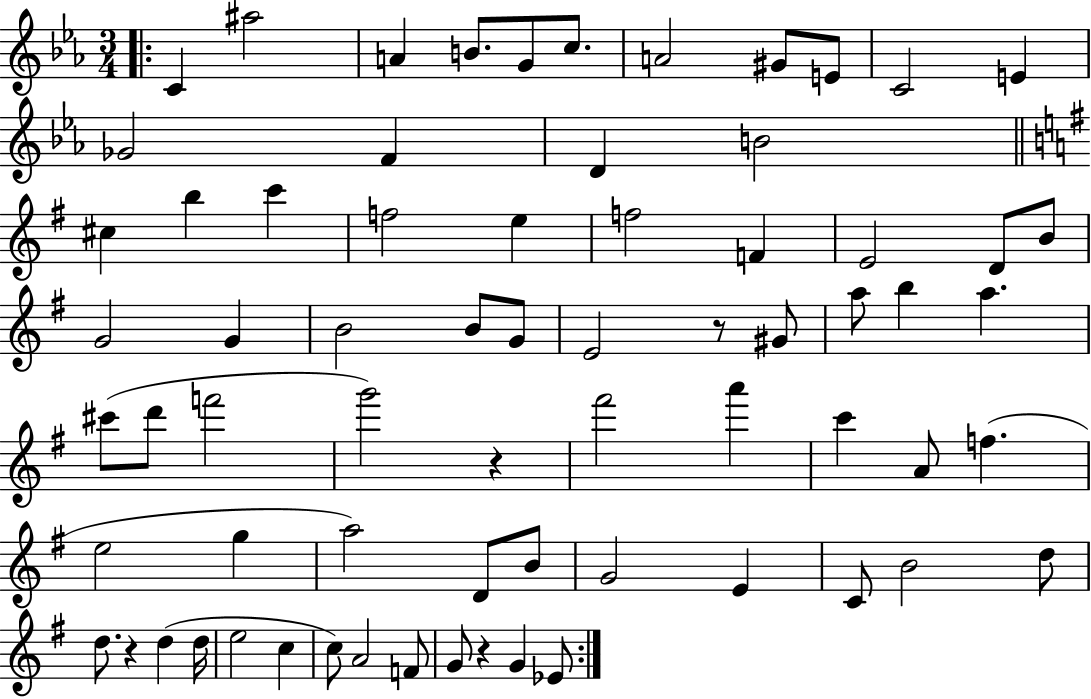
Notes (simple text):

C4/q A#5/h A4/q B4/e. G4/e C5/e. A4/h G#4/e E4/e C4/h E4/q Gb4/h F4/q D4/q B4/h C#5/q B5/q C6/q F5/h E5/q F5/h F4/q E4/h D4/e B4/e G4/h G4/q B4/h B4/e G4/e E4/h R/e G#4/e A5/e B5/q A5/q. C#6/e D6/e F6/h G6/h R/q F#6/h A6/q C6/q A4/e F5/q. E5/h G5/q A5/h D4/e B4/e G4/h E4/q C4/e B4/h D5/e D5/e. R/q D5/q D5/s E5/h C5/q C5/e A4/h F4/e G4/e R/q G4/q Eb4/e